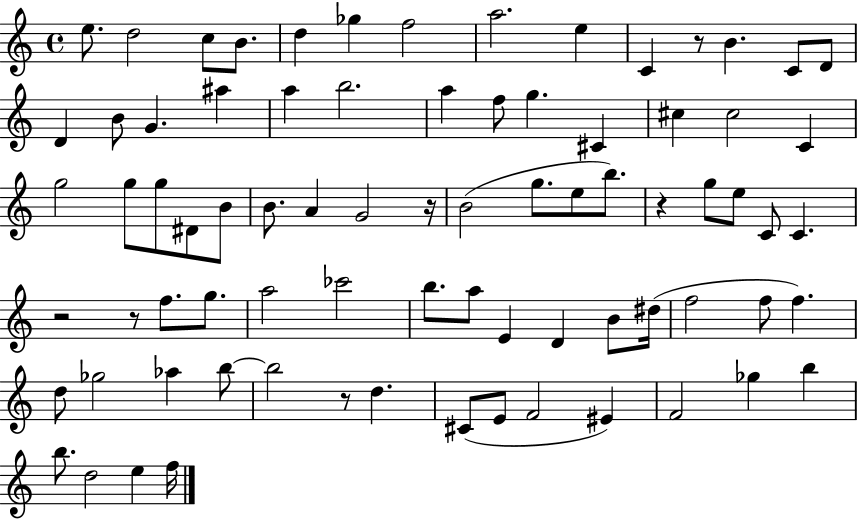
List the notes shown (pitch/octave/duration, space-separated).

E5/e. D5/h C5/e B4/e. D5/q Gb5/q F5/h A5/h. E5/q C4/q R/e B4/q. C4/e D4/e D4/q B4/e G4/q. A#5/q A5/q B5/h. A5/q F5/e G5/q. C#4/q C#5/q C#5/h C4/q G5/h G5/e G5/e D#4/e B4/e B4/e. A4/q G4/h R/s B4/h G5/e. E5/e B5/e. R/q G5/e E5/e C4/e C4/q. R/h R/e F5/e. G5/e. A5/h Cb6/h B5/e. A5/e E4/q D4/q B4/e D#5/s F5/h F5/e F5/q. D5/e Gb5/h Ab5/q B5/e B5/h R/e D5/q. C#4/e E4/e F4/h E#4/q F4/h Gb5/q B5/q B5/e. D5/h E5/q F5/s